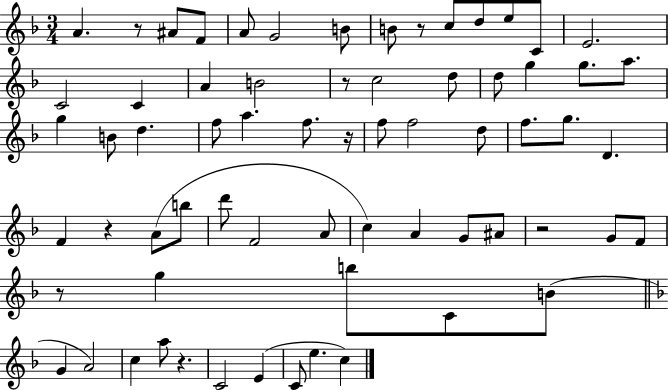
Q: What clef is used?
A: treble